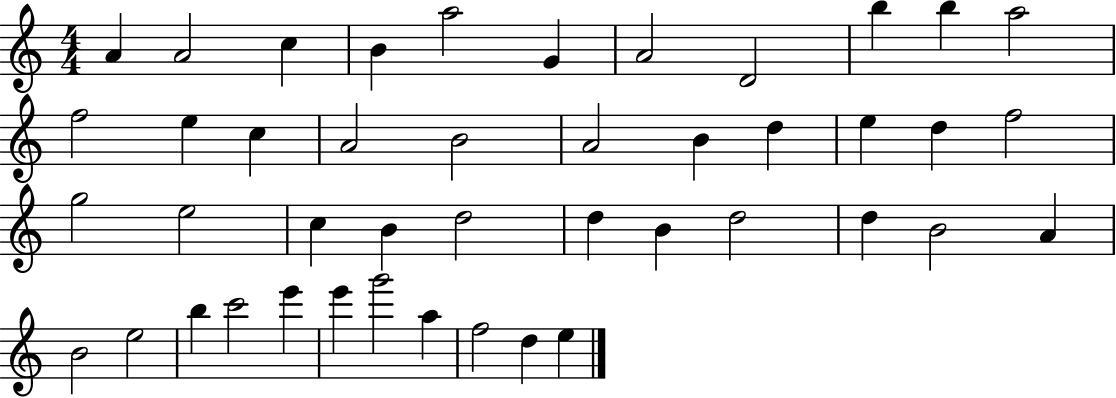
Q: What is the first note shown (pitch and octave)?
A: A4